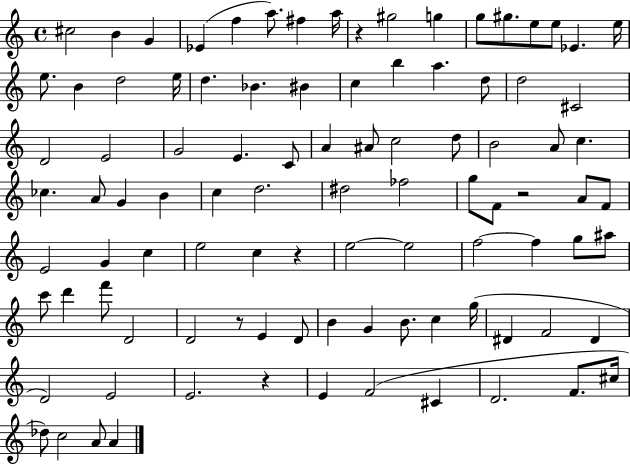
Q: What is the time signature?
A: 4/4